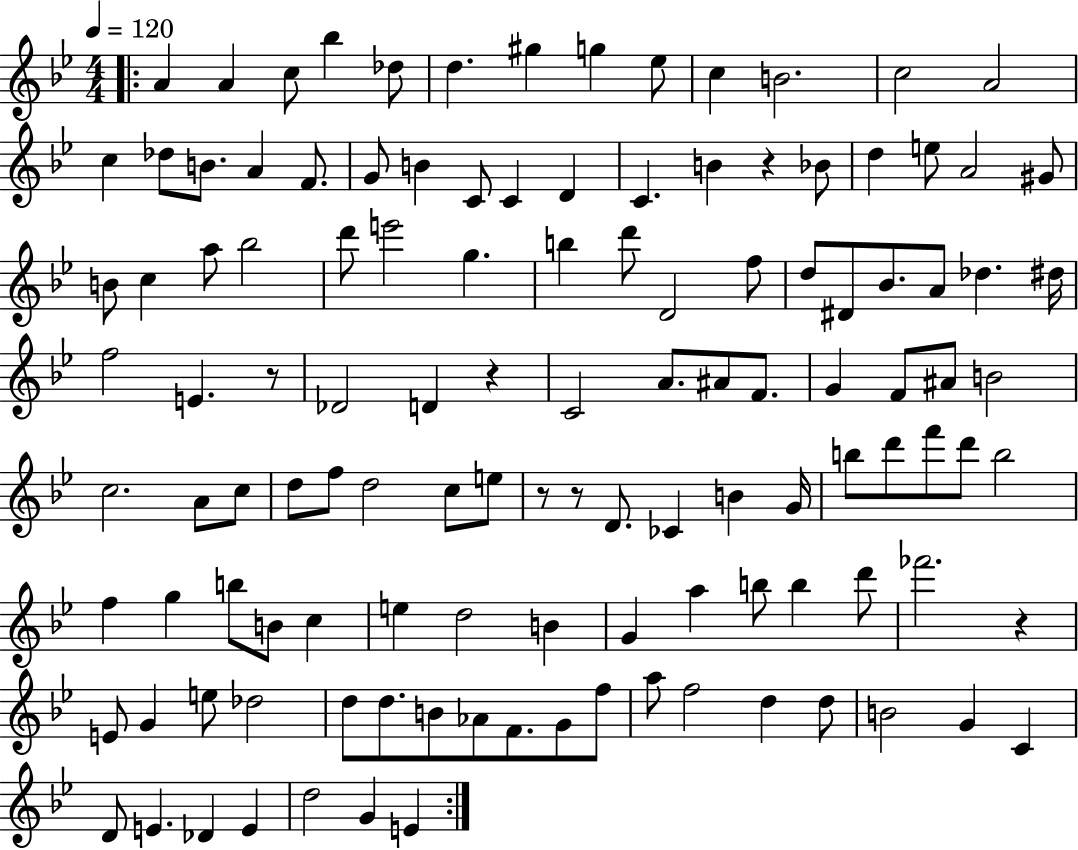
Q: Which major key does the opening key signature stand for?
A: Bb major